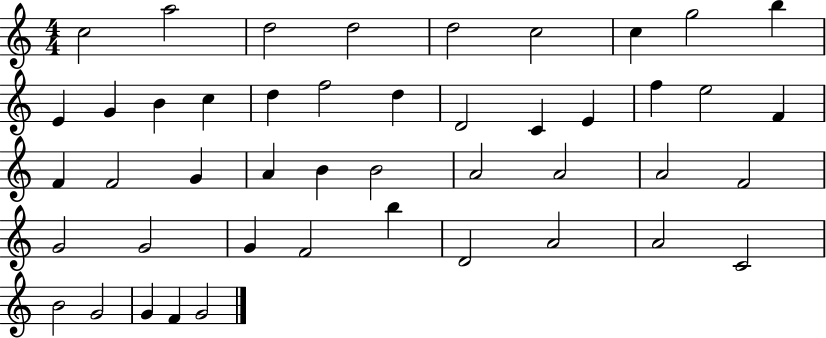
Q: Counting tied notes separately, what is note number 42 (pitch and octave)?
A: B4